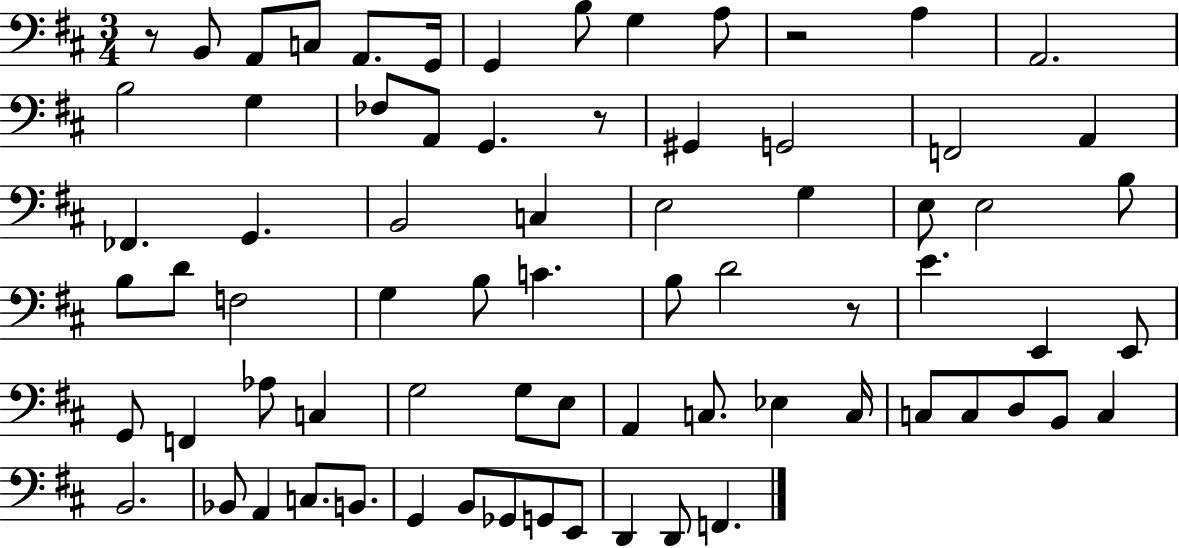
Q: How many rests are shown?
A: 4